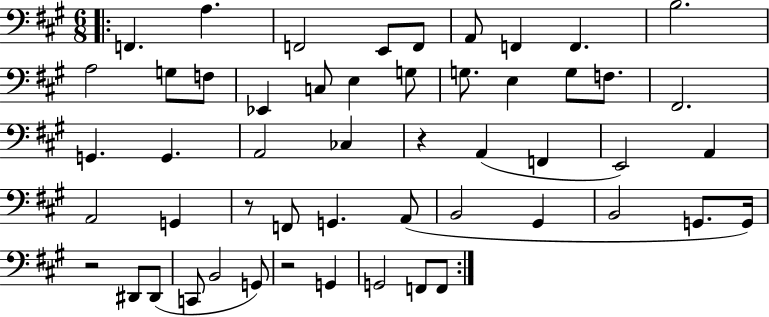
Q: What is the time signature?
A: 6/8